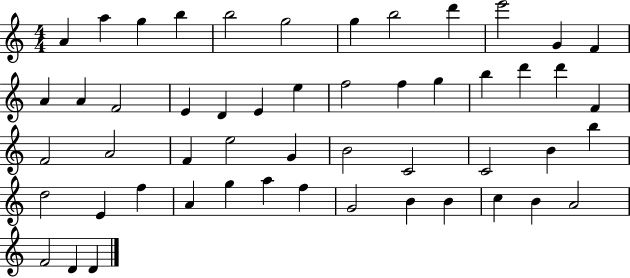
{
  \clef treble
  \numericTimeSignature
  \time 4/4
  \key c \major
  a'4 a''4 g''4 b''4 | b''2 g''2 | g''4 b''2 d'''4 | e'''2 g'4 f'4 | \break a'4 a'4 f'2 | e'4 d'4 e'4 e''4 | f''2 f''4 g''4 | b''4 d'''4 d'''4 f'4 | \break f'2 a'2 | f'4 e''2 g'4 | b'2 c'2 | c'2 b'4 b''4 | \break d''2 e'4 f''4 | a'4 g''4 a''4 f''4 | g'2 b'4 b'4 | c''4 b'4 a'2 | \break f'2 d'4 d'4 | \bar "|."
}